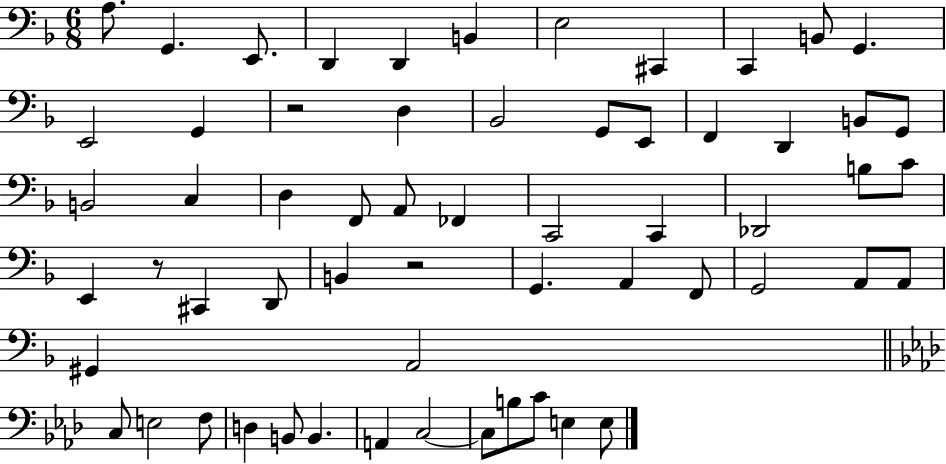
A3/e. G2/q. E2/e. D2/q D2/q B2/q E3/h C#2/q C2/q B2/e G2/q. E2/h G2/q R/h D3/q Bb2/h G2/e E2/e F2/q D2/q B2/e G2/e B2/h C3/q D3/q F2/e A2/e Fb2/q C2/h C2/q Db2/h B3/e C4/e E2/q R/e C#2/q D2/e B2/q R/h G2/q. A2/q F2/e G2/h A2/e A2/e G#2/q A2/h C3/e E3/h F3/e D3/q B2/e B2/q. A2/q C3/h C3/e B3/e C4/e E3/q E3/e